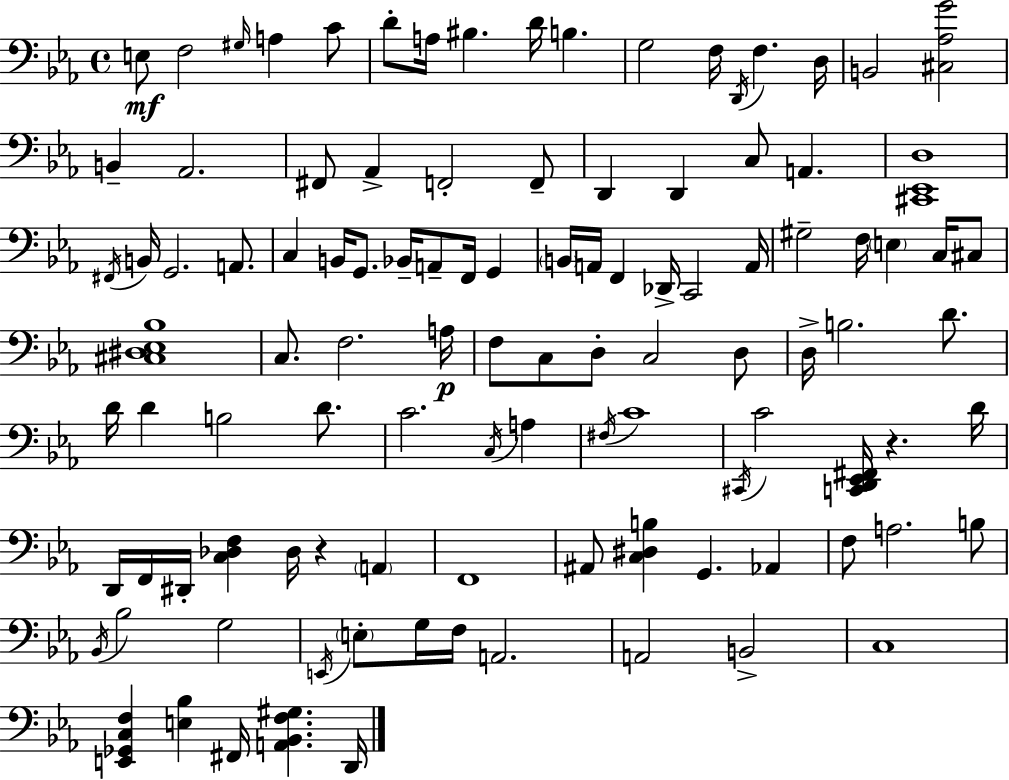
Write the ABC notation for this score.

X:1
T:
M:C
L:1/8
K:Cm clef=bass
!mf!=E, F,4 {^G,/2} =A,2 C | .D =A,/2 ^B,3 D/2 =B,3 | G,4 F,/2 {/D,,/2} F,3 D,/2 | =B,,4 [^C,A,G]4 |
!tenuto!=B,,2 A,,6 | ^F,, !accent!A,,2 .=F,,4 !tenuto!=F,, | D,,2 D,,2 C, =A,,3 | [^C,,E,,D,]8 |
{/^F,,/2} =B,,/2 G,,6 =A,,3/2 | C,2 =B,,/2 G,,3/2 !tenuto!_B,,/2 !tenuto!=A,, F,,/2 G,,2 | =B,,/2 =A,,/2 F,,2 !accent!_D,,/2 C,,4 =A,,/2 | !tenuto!^G,4 F,/2 =E,2 C,/2 ^C, |
[^C,^D,E,B,]8 | C,3/2 F,6 !p!=A,/2 | F, C, .D, C,4 D, | !accent!D,/2 =B,6 D3/2 |
D/2 D2 =B,4 D3/2 | C6 {/C,/2} =A,2 | {/^F,/2} C8 | {/^C,,/2} =C4 [=C,,D,,E,,^F,,]/2 z3 D/2 |
D,,/2 F,,/2 .^D,,/2 [C,_D,F,]2 _D,/2 z2 =A,,2 | F,,8 | ^A,, [C,^D,=B,]2 G,,3 _A,,2 | F, =A,6 =B, |
{/B,,/2} B,4 G,4 | {/=E,,/2} .=E, G,/2 F,/2 =A,,6 | =A,,4 !accent!=B,,4 | C,8 |
[=E,,_G,,C,F,]2 [=E,B,]2 ^F,,/2 [=A,,B,,=F,^G,]3 D,,/2 |]